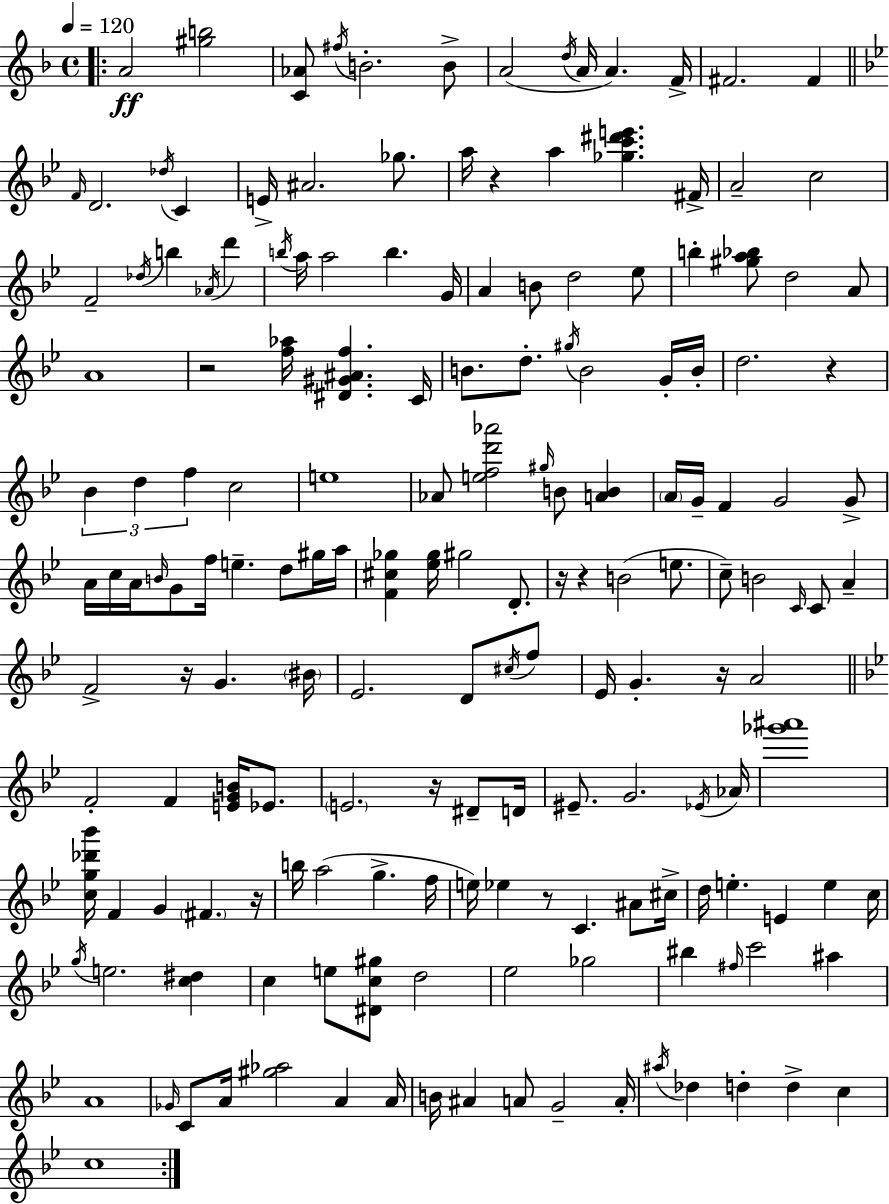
A4/h [G#5,B5]/h [C4,Ab4]/e {F#5/s} B4/h. B4/e A4/h {D5/s} A4/s A4/q. F4/s F#4/h. F#4/q {F4/s} D4/h. {Db5/s} C4/q E4/s A#4/h. Gb5/e. A5/s R/q A5/q [Gb5,C6,D#6,E6]/q. F#4/s A4/h C5/h F4/h {Db5/s} B5/q {Ab4/s} D6/q {B5/s} A5/s A5/h B5/q. G4/s A4/q B4/e D5/h Eb5/e B5/q [G#5,A5,Bb5]/e D5/h A4/e A4/w R/h [F5,Ab5]/s [D#4,G#4,A#4,F5]/q. C4/s B4/e. D5/e. {G#5/s} B4/h G4/s B4/s D5/h. R/q 3(Bb4/q D5/q F5/q) C5/h E5/w Ab4/e [E5,F5,D6,Ab6]/h {G#5/s} B4/e [A4,B4]/q A4/s G4/s F4/q G4/h G4/e A4/s C5/s A4/s {B4/s} G4/e F5/s E5/q. D5/e G#5/s A5/s [F4,C#5,Gb5]/q [Eb5,Gb5]/s G#5/h D4/e. R/s R/q B4/h E5/e. C5/e B4/h {C4/s} C4/e A4/q F4/h R/s G4/q. B#4/s Eb4/h. D4/e {C#5/s} F5/e Eb4/s G4/q. R/s A4/h F4/h F4/q [E4,G4,B4]/s Eb4/e. E4/h. R/s D#4/e D4/s E#4/e. G4/h. {Eb4/s} Ab4/s [Gb6,A#6]/w [C5,G5,Db6,Bb6]/s F4/q G4/q F#4/q. R/s B5/s A5/h G5/q. F5/s E5/s Eb5/q R/e C4/q. A#4/e C#5/s D5/s E5/q. E4/q E5/q C5/s {G5/s} E5/h. [C5,D#5]/q C5/q E5/e [D#4,C5,G#5]/e D5/h Eb5/h Gb5/h B#5/q {F#5/s} C6/h A#5/q A4/w {Gb4/s} C4/e A4/s [G#5,Ab5]/h A4/q A4/s B4/s A#4/q A4/e G4/h A4/s {A#5/s} Db5/q D5/q D5/q C5/q C5/w